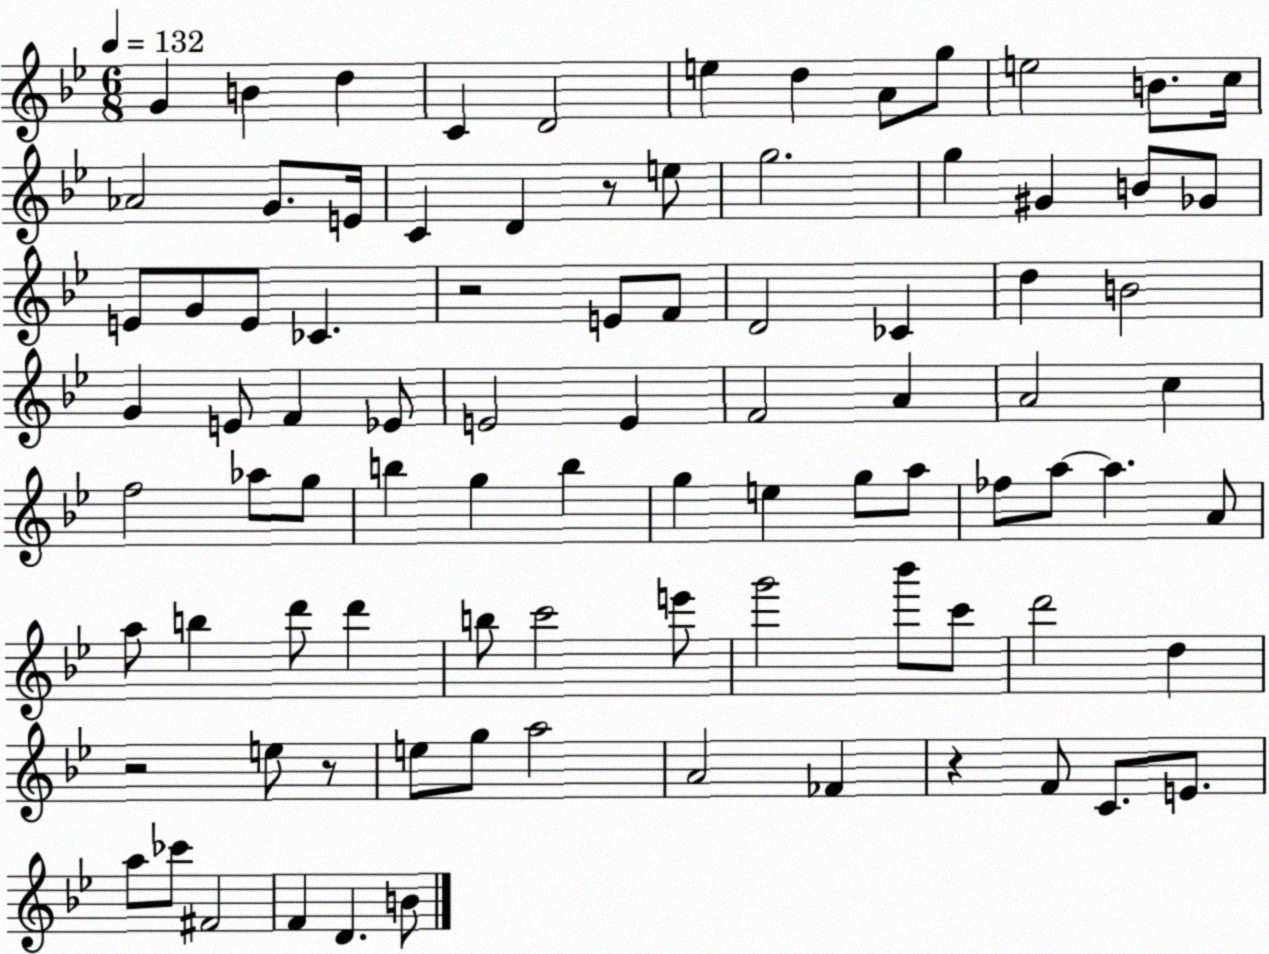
X:1
T:
M:6/8
L:1/8
Q:1/4=132
K:Bb
G2 =B2 d2 | C2 D4 | =e2 d2 A g | =e4 =B3/2 c/2 |
_A4 G3/2 =E/2 | C2 D2 z =e | g6 | g2 ^G2 =B _G |
=E G =E _C3 | z4 =E F | D4 _C2 | d2 =B4 |
G2 =E F2 _E | =E4 =E2 | F4 A2 | A4 c2 |
f4 _a g | =b2 g2 =b2 | g2 =e2 g a | _f a- a3 A |
a =b2 d' d'2 | =b c'4 =e' | g'4 b' c' | d'4 d2 |
z4 =e z | =e g a4 | A4 _F2 | z2 F C3/2 =E3/2 |
a _c' ^F4 | F2 D3 =B |]